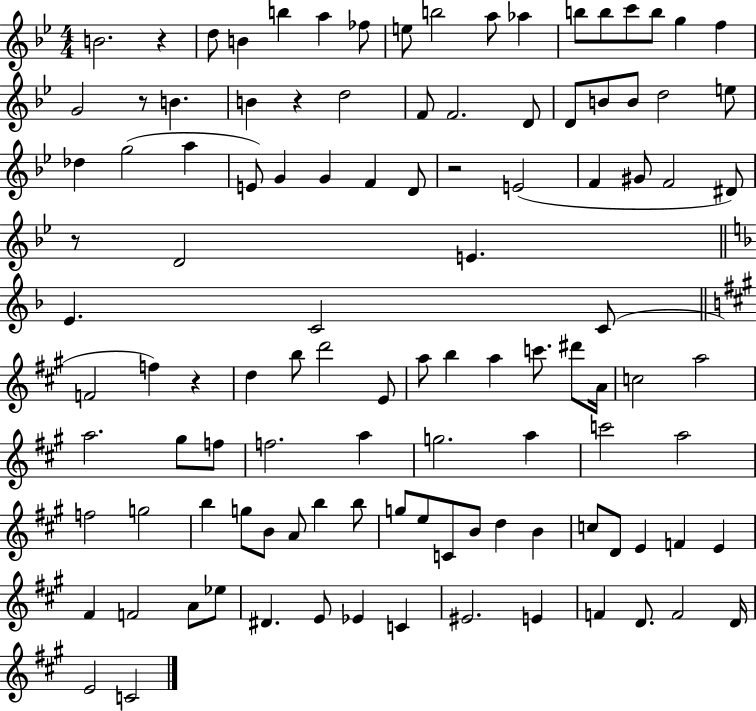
X:1
T:
M:4/4
L:1/8
K:Bb
=B6 z2 | d =B2 =b2 a2 _f | =e =b4 a _a2 | =b =b c' =b g2 f2 |
G4 z =B3 | =B2 z2 d4 | F F6 D | D =B =B d4 =e |
_d2 (g4 a2 | =E) G2 G2 F2 D | z4 (=E4 | F2 ^G F4 ^D) |
z D4 =E3 ||
K:F
E3 C4 (C ||
K:A
=F4 =f2) z2 | d2 b d'4 E | a b2 a2 =c'3/2 ^d' A/2 | =c4 a4 |
a6 g =f | =f6 a2 | =g6 a2 | =c'4 a4 |
=f4 =g4 | b2 =g B A b2 b | =g e =C B d2 B2 | =c D E2 =F2 E2 |
F2 =F4 A _e | ^D3 E _E2 =C2 | ^E6 =E2 | =F2 D3/2 =F4 D/2 |
E4 =C4 |]